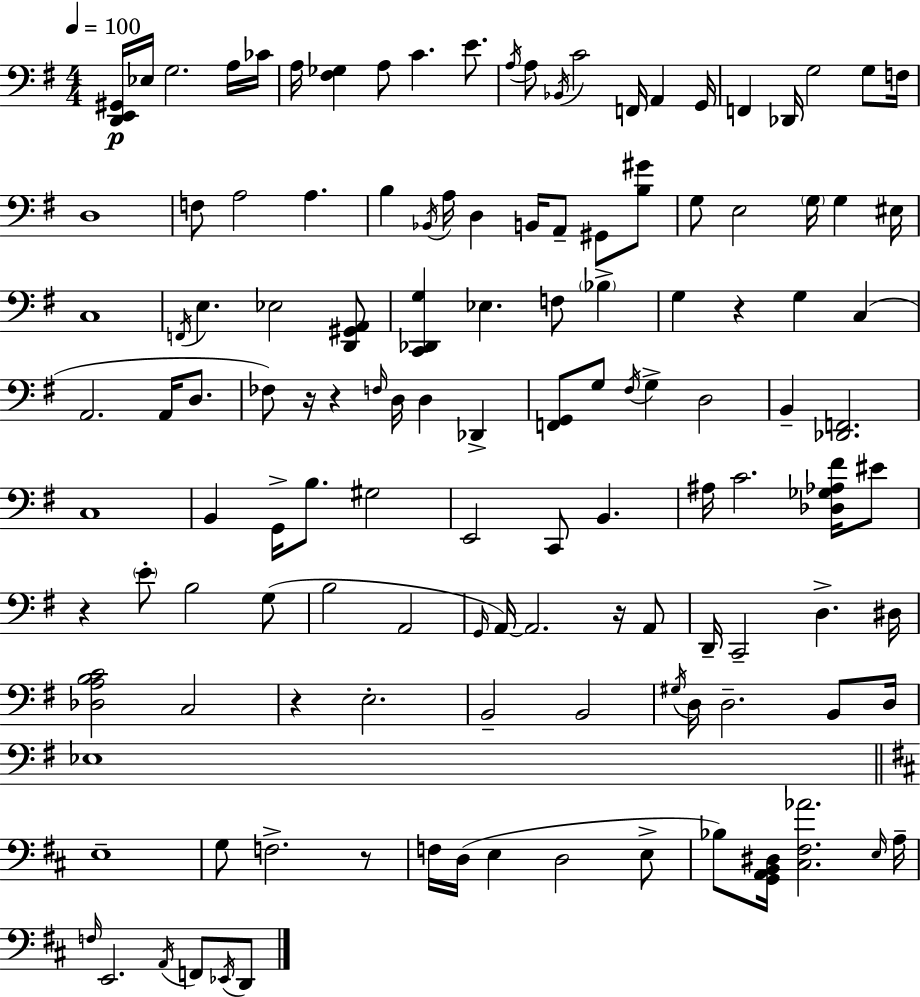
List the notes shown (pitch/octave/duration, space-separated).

[D2,E2,G#2]/s Eb3/s G3/h. A3/s Cb4/s A3/s [F#3,Gb3]/q A3/e C4/q. E4/e. {A3/s} A3/e {Bb2/s} C4/h F2/s A2/q G2/s F2/q Db2/s G3/h G3/e F3/s D3/w F3/e A3/h A3/q. B3/q {Bb2/s} A3/s D3/q B2/s A2/e G#2/e [B3,G#4]/e G3/e E3/h G3/s G3/q E#3/s C3/w {F2/s} E3/q. Eb3/h [D2,G#2,A2]/e [C2,Db2,G3]/q Eb3/q. F3/e Bb3/q G3/q R/q G3/q C3/q A2/h. A2/s D3/e. Fb3/e R/s R/q {F3/s} D3/s D3/q Db2/q [F2,G2]/e G3/e {F#3/s} G3/q D3/h B2/q [Db2,F2]/h. C3/w B2/q G2/s B3/e. G#3/h E2/h C2/e B2/q. A#3/s C4/h. [Db3,Gb3,Ab3,F#4]/s E#4/e R/q E4/e B3/h G3/e B3/h A2/h {G2/s} A2/s A2/h. R/s A2/e D2/s C2/h D3/q. D#3/s [Db3,A3,B3,C4]/h C3/h R/q E3/h. B2/h B2/h {G#3/s} D3/s D3/h. B2/e D3/s Eb3/w E3/w G3/e F3/h. R/e F3/s D3/s E3/q D3/h E3/e Bb3/e [G2,A2,B2,D#3]/s [C#3,F#3,Ab4]/h. {E3/s} A3/s {F3/s} E2/h. {A2/s} F2/e {Eb2/s} D2/e